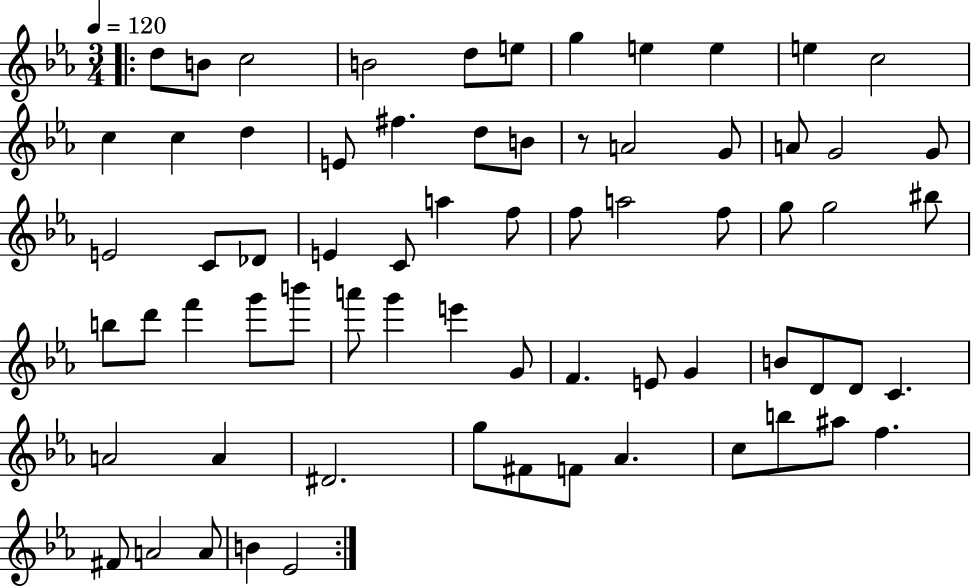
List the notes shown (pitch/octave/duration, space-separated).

D5/e B4/e C5/h B4/h D5/e E5/e G5/q E5/q E5/q E5/q C5/h C5/q C5/q D5/q E4/e F#5/q. D5/e B4/e R/e A4/h G4/e A4/e G4/h G4/e E4/h C4/e Db4/e E4/q C4/e A5/q F5/e F5/e A5/h F5/e G5/e G5/h B#5/e B5/e D6/e F6/q G6/e B6/e A6/e G6/q E6/q G4/e F4/q. E4/e G4/q B4/e D4/e D4/e C4/q. A4/h A4/q D#4/h. G5/e F#4/e F4/e Ab4/q. C5/e B5/e A#5/e F5/q. F#4/e A4/h A4/e B4/q Eb4/h